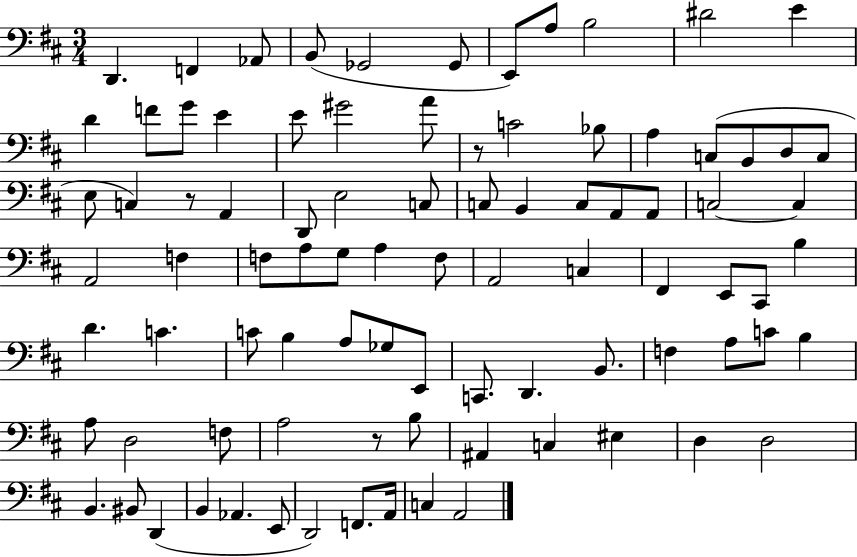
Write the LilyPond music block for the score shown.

{
  \clef bass
  \numericTimeSignature
  \time 3/4
  \key d \major
  d,4. f,4 aes,8 | b,8( ges,2 ges,8 | e,8) a8 b2 | dis'2 e'4 | \break d'4 f'8 g'8 e'4 | e'8 gis'2 a'8 | r8 c'2 bes8 | a4 c8( b,8 d8 c8 | \break e8 c4) r8 a,4 | d,8 e2 c8 | c8 b,4 c8 a,8 a,8 | c2~ c4 | \break a,2 f4 | f8 a8 g8 a4 f8 | a,2 c4 | fis,4 e,8 cis,8 b4 | \break d'4. c'4. | c'8 b4 a8 ges8 e,8 | c,8. d,4. b,8. | f4 a8 c'8 b4 | \break a8 d2 f8 | a2 r8 b8 | ais,4 c4 eis4 | d4 d2 | \break b,4. bis,8 d,4( | b,4 aes,4. e,8 | d,2) f,8. a,16 | c4 a,2 | \break \bar "|."
}